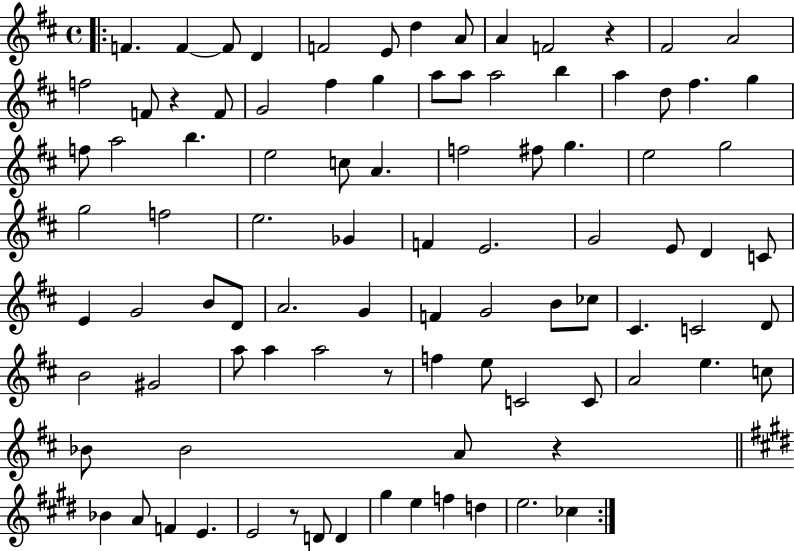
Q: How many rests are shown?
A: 5